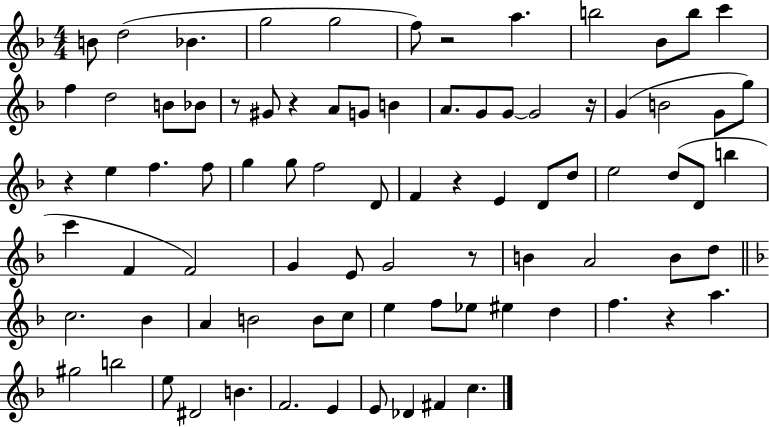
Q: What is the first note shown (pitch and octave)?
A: B4